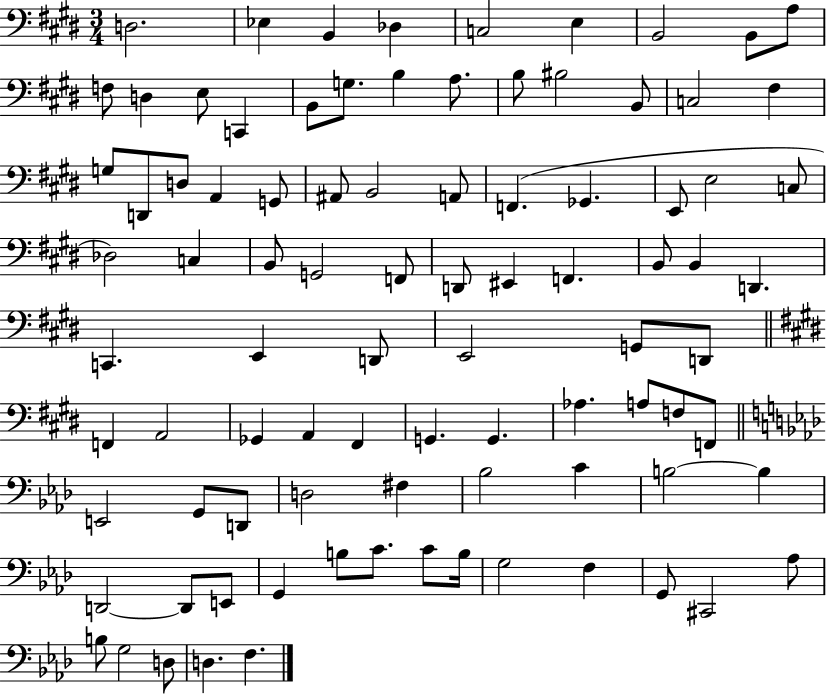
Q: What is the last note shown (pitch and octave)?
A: F3